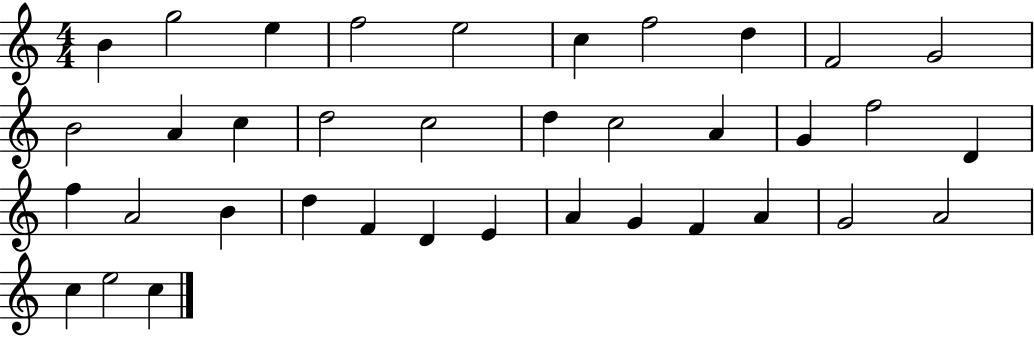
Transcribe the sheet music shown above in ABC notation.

X:1
T:
M:4/4
L:1/8
K:C
B2 g4 e2 | f4 e4 | c2 f4 d2 | F4 G4 |
B4 A2 c2 | d4 c4 | d2 c4 A2 | G2 f4 D2 |
f2 A4 B2 | d2 F2 D2 E2 | A2 G2 F2 A2 | G4 A4 |
c2 e4 c2 |]